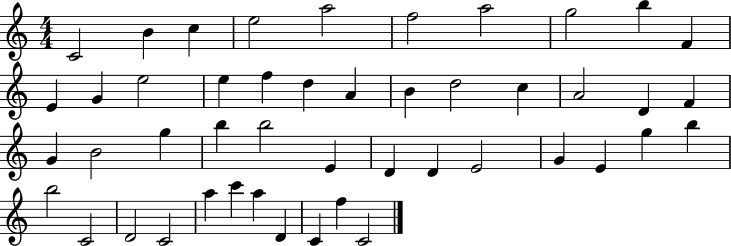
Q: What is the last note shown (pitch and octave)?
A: C4